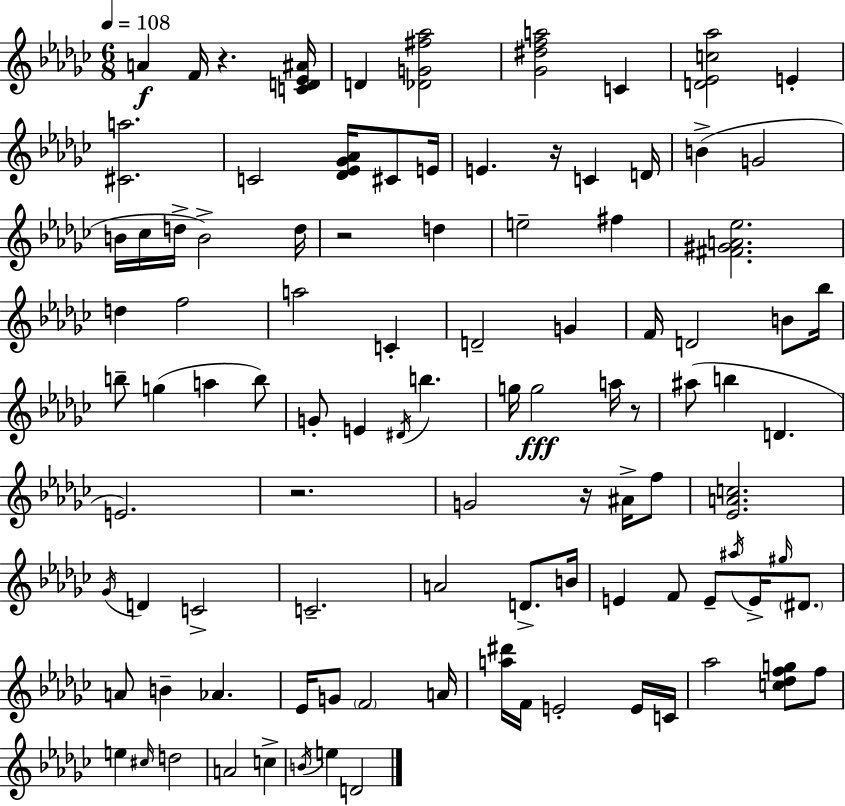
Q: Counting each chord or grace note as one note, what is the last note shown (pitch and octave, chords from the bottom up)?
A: D4